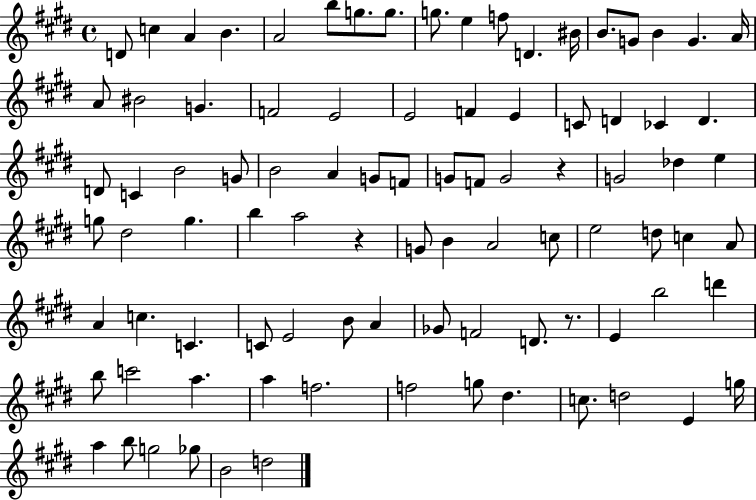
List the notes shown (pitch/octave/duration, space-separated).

D4/e C5/q A4/q B4/q. A4/h B5/e G5/e. G5/e. G5/e. E5/q F5/e D4/q. B#4/s B4/e. G4/e B4/q G4/q. A4/s A4/e B#4/h G4/q. F4/h E4/h E4/h F4/q E4/q C4/e D4/q Cb4/q D4/q. D4/e C4/q B4/h G4/e B4/h A4/q G4/e F4/e G4/e F4/e G4/h R/q G4/h Db5/q E5/q G5/e D#5/h G5/q. B5/q A5/h R/q G4/e B4/q A4/h C5/e E5/h D5/e C5/q A4/e A4/q C5/q. C4/q. C4/e E4/h B4/e A4/q Gb4/e F4/h D4/e. R/e. E4/q B5/h D6/q B5/e C6/h A5/q. A5/q F5/h. F5/h G5/e D#5/q. C5/e. D5/h E4/q G5/s A5/q B5/e G5/h Gb5/e B4/h D5/h